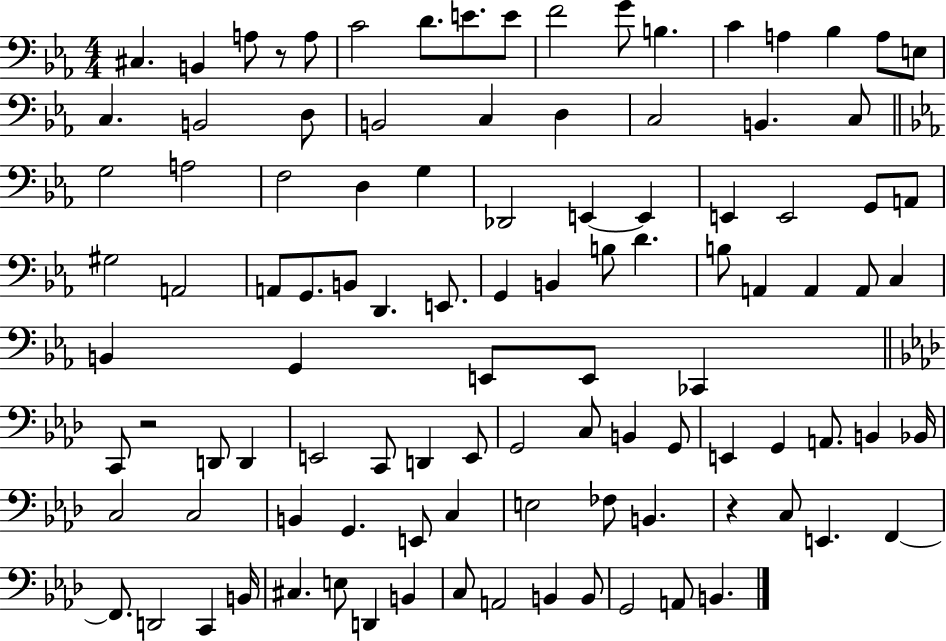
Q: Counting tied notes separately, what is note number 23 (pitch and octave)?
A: C3